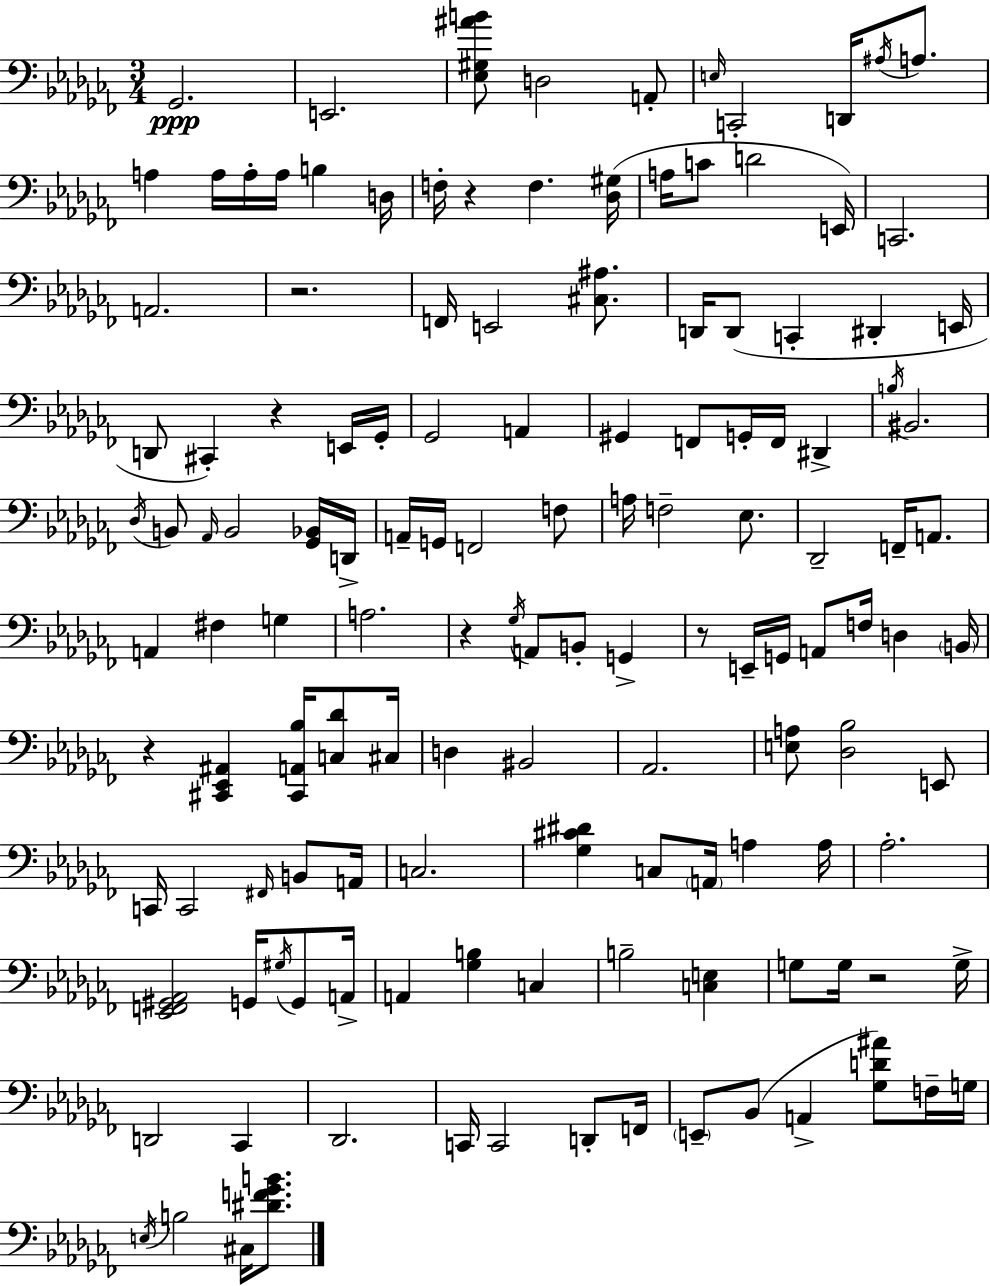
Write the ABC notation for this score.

X:1
T:
M:3/4
L:1/8
K:Abm clef=bass
!ppp!G,,6 | =E,,6 | [E,^G,^A=B] =D,4 .=A,, | {=E,/2} .=C,,4 =D,,/2 {/^A,/2} =A,3/2 |
=A,2 =A,/2 .=A,/2 =A,/2 =B,2 =D,/2 | .=F,/2 z2 =F,3 ([D,^G,]/2 | =A,/2 =C =D4 =E,,/2) | =C,,6 |
=A,,6 | z6 | =F,,/2 =E,,4 [^C,^A,]3/2 | =D,,/2 (=D,, .=C,,2 .^D,,2 =E,,/2 |
=D,, .^C,,2) z2 =E,,/2 .G,,/2 | G,,4 =A,,2 | ^G,,2 =F,, .=G,,/2 =F,,/2 !accent!^D,,2 | {/=B,/2} ^B,,6 |
{/D,/2} =B,, {A,,/2} =B,,4 [G,,_B,,]/2 !accent!=D,,/2 | !tenuto!=A,,/2 =G,,/2 =F,,4 =F, | =A,/2 !tenuto!=F,4 E,3/2 | !tenuto!D,,4 !tenuto!=F,,/2 =A,,3/2 |
=A,,2 ^F,2 =G,2 | =A,6 | z2 {/G,/2} =A,, .=B,, !accent!=G,,2 | z !tenuto!=E,,/2 =G,,/2 =A,, =F,/2 =D,2 =B,,/2 |
z2 [^C,,E,,^A,,]2 [^C,,=A,,B,]/2 [=C,D] ^C,/2 | =D,2 ^B,,4 | A,,6 | [=E,=A,] [D,B,]4 =E,, |
=C,,/2 =C,,4 {^F,,/2} =B,, =A,,/2 | =C,6 | [G,^C^D]2 =C, =A,,/2 =A,2 =A,/2 | .A,6 |
[E,,=F,,^G,,A,,]4 =G,,/2 {/^G,/2} =G,, !accent!=A,,/2 | =A,,2 [G,=B,]2 =C,2 | !tenuto!=B,4 [=C,=E,]2 | =G, =G,/2 z4 !accent!=G,/2 |
=D,,4 C,,2 | D,,6 | =C,,/2 =C,,4 .=D,, =F,,/2 | !tenuto!=E,, (B,, !accent!=A,,2 [G,=D^A]) !tenuto!=F,/2 =G,/2 |
{/=E,/2} =B,4 ^C,/2 [^D=FG=B]3/2 |]